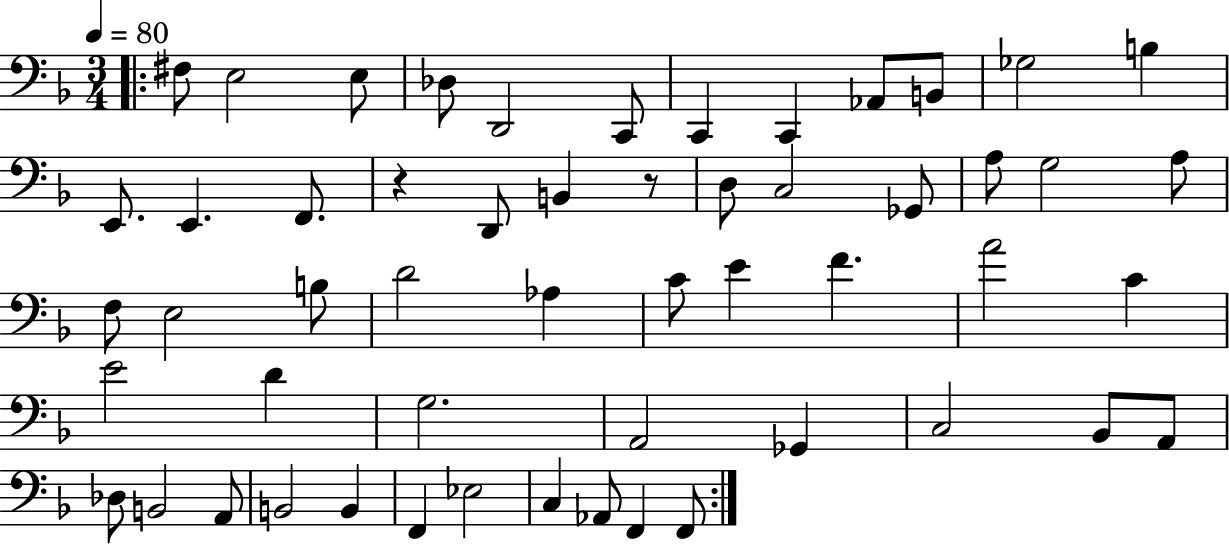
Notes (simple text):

F#3/e E3/h E3/e Db3/e D2/h C2/e C2/q C2/q Ab2/e B2/e Gb3/h B3/q E2/e. E2/q. F2/e. R/q D2/e B2/q R/e D3/e C3/h Gb2/e A3/e G3/h A3/e F3/e E3/h B3/e D4/h Ab3/q C4/e E4/q F4/q. A4/h C4/q E4/h D4/q G3/h. A2/h Gb2/q C3/h Bb2/e A2/e Db3/e B2/h A2/e B2/h B2/q F2/q Eb3/h C3/q Ab2/e F2/q F2/e